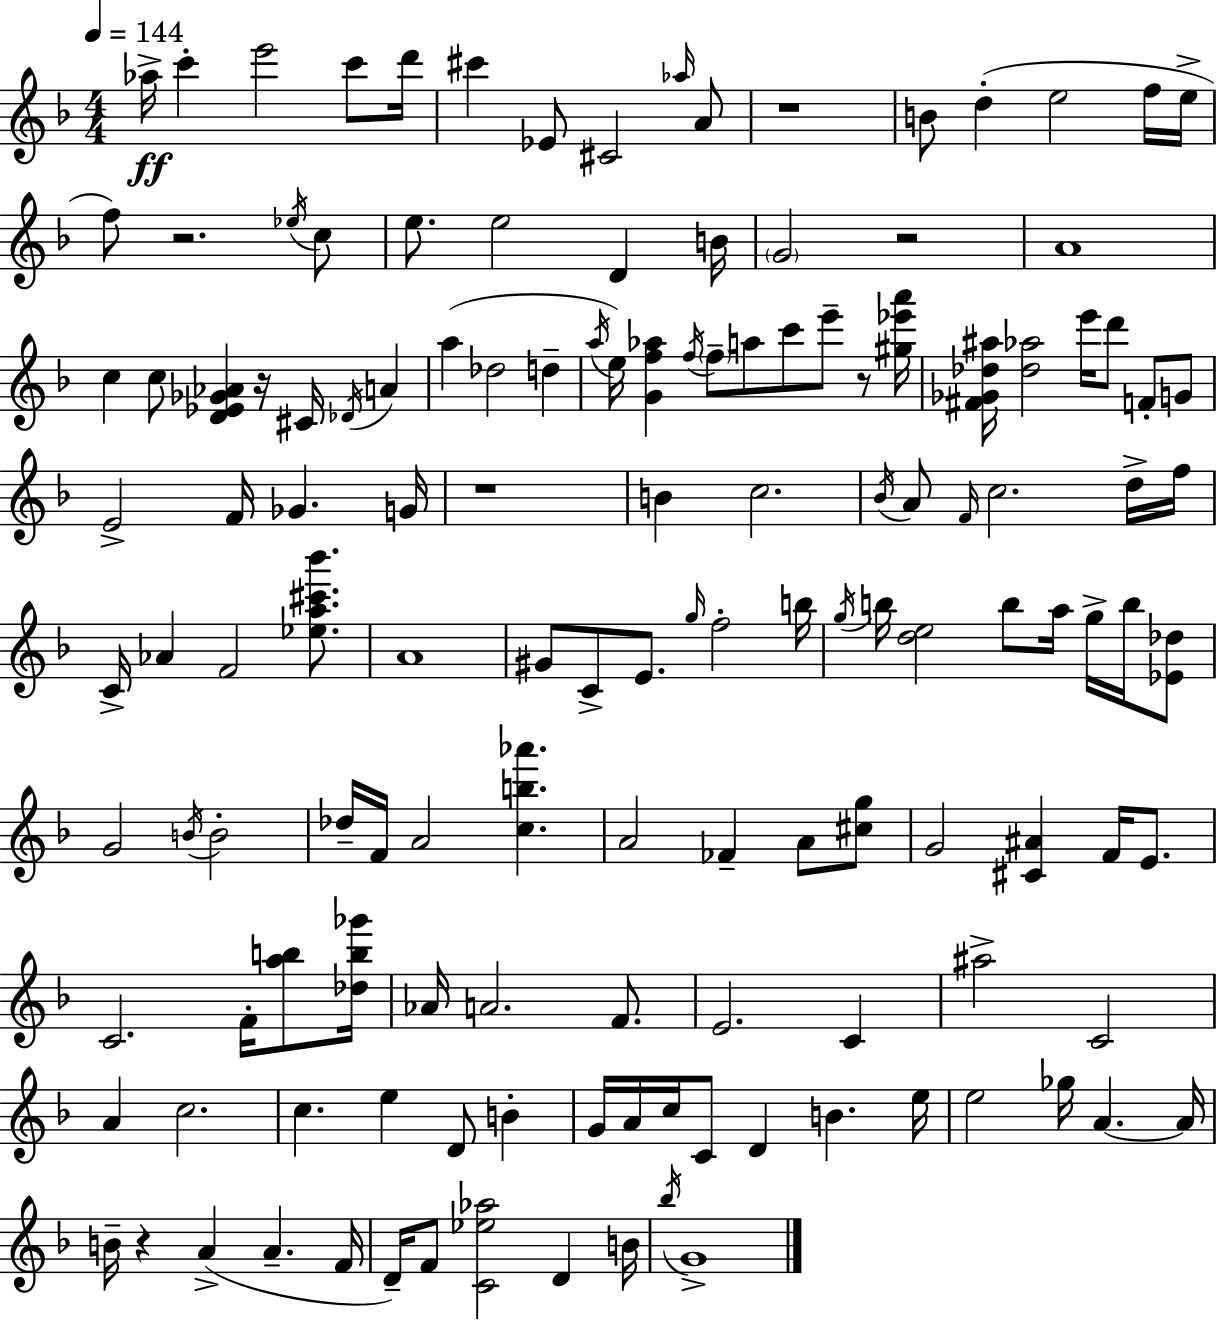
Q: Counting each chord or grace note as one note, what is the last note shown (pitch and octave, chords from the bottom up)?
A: G4